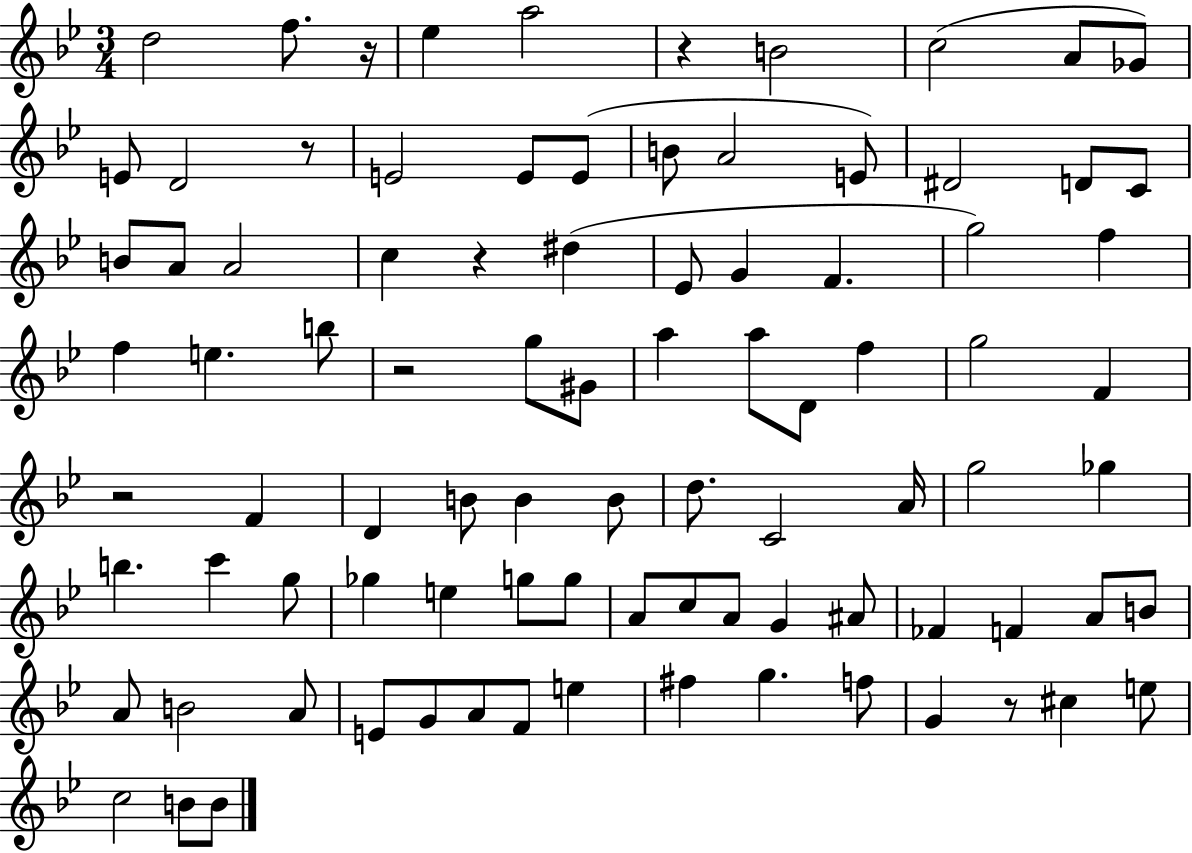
X:1
T:
M:3/4
L:1/8
K:Bb
d4 f3/2 z/2 | e2 a4 | z2 =B4 | (c4 A _G) |
=E D4 z | =E4 =E (=E | =B A4 =E) | ^D4 =D C |
=B A A4 | c2 z2 (^d2 | E G2 F3 | g4) f2 |
f2 =e3 =b | z4 g ^G | a2 a D f2 | g4 F2 |
z4 F2 | D2 =B =B2 =B | d3/2 C4 A/2 | g4 _g2 |
=b3 c'2 g | _g2 =e2 =g =g | A c A G2 ^A | _F2 =F2 A =B |
A =B4 A | =E G A F =e2 | ^f2 g3 =f | G2 z ^c2 =e |
c4 =B =B |]